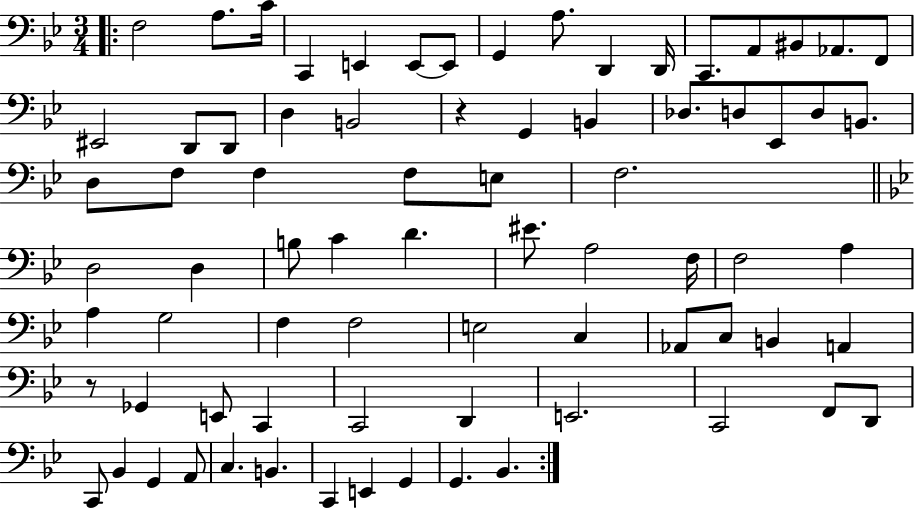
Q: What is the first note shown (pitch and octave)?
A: F3